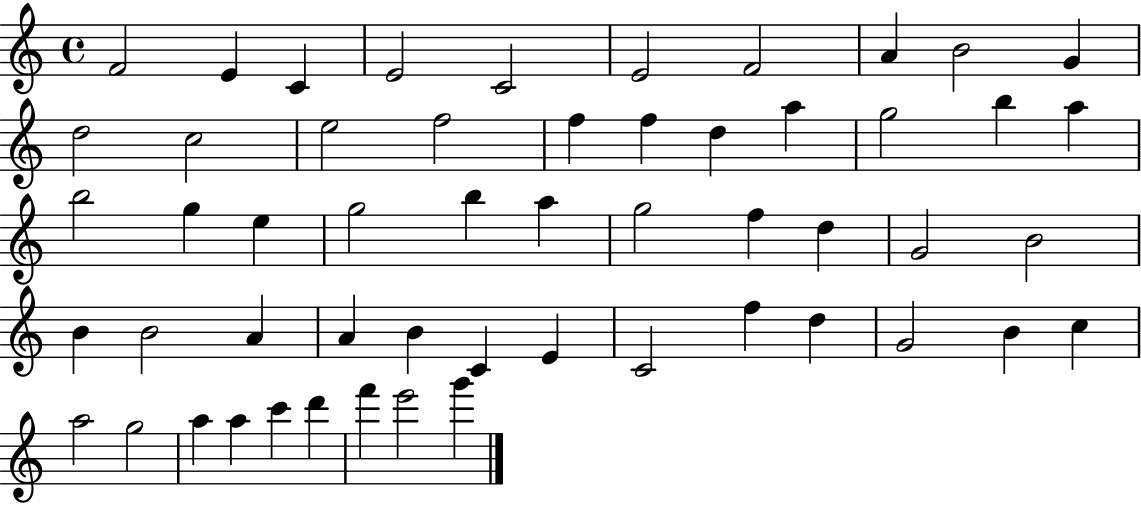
{
  \clef treble
  \time 4/4
  \defaultTimeSignature
  \key c \major
  f'2 e'4 c'4 | e'2 c'2 | e'2 f'2 | a'4 b'2 g'4 | \break d''2 c''2 | e''2 f''2 | f''4 f''4 d''4 a''4 | g''2 b''4 a''4 | \break b''2 g''4 e''4 | g''2 b''4 a''4 | g''2 f''4 d''4 | g'2 b'2 | \break b'4 b'2 a'4 | a'4 b'4 c'4 e'4 | c'2 f''4 d''4 | g'2 b'4 c''4 | \break a''2 g''2 | a''4 a''4 c'''4 d'''4 | f'''4 e'''2 g'''4 | \bar "|."
}